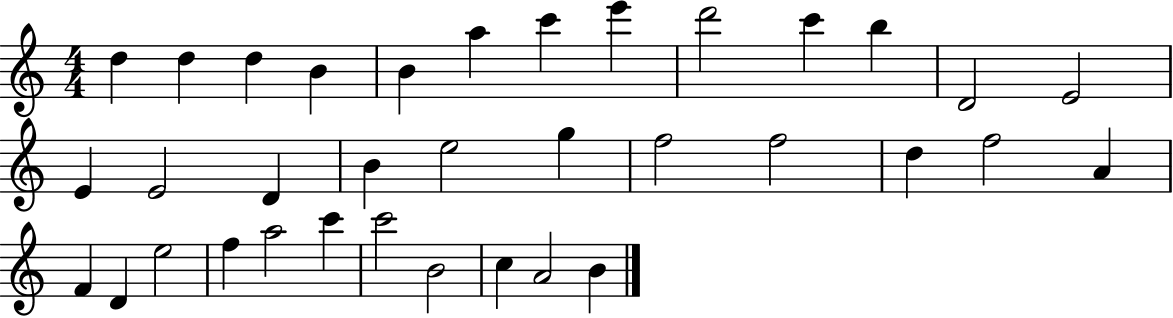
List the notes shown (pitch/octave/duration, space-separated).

D5/q D5/q D5/q B4/q B4/q A5/q C6/q E6/q D6/h C6/q B5/q D4/h E4/h E4/q E4/h D4/q B4/q E5/h G5/q F5/h F5/h D5/q F5/h A4/q F4/q D4/q E5/h F5/q A5/h C6/q C6/h B4/h C5/q A4/h B4/q